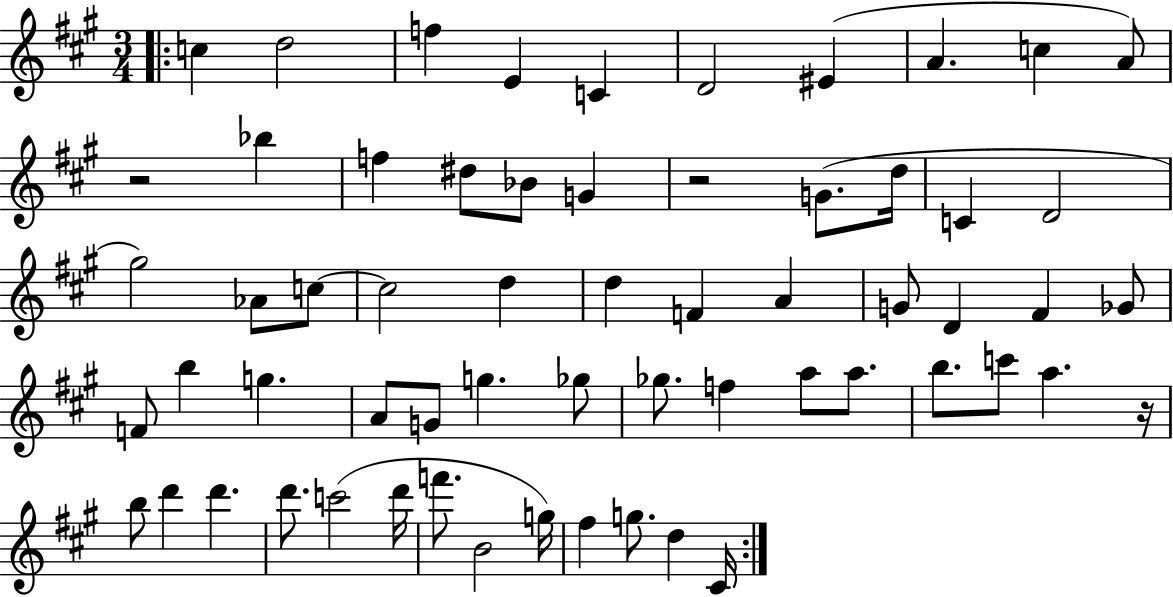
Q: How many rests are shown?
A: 3